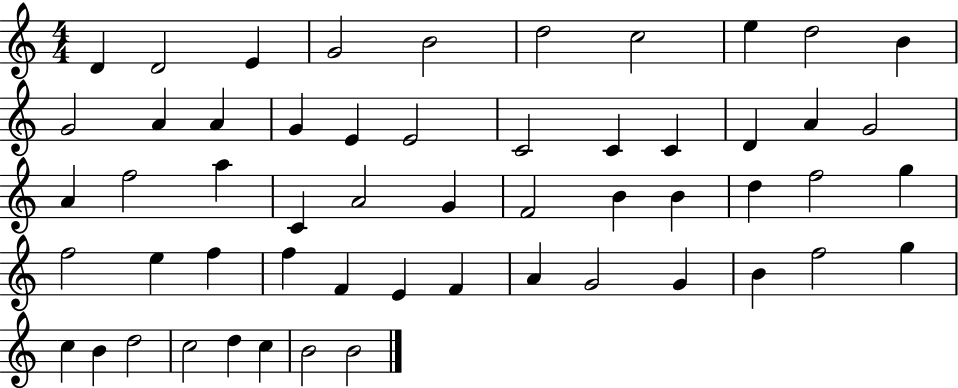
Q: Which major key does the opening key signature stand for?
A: C major